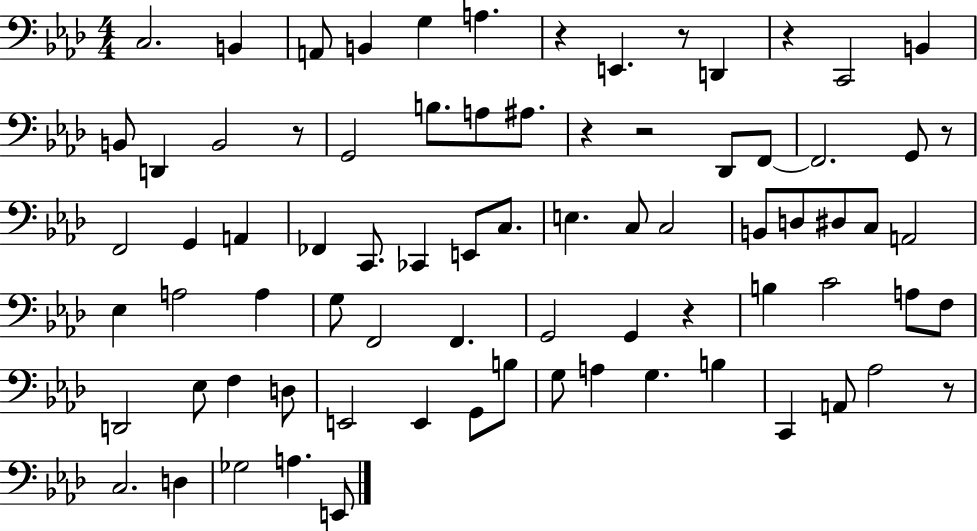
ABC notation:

X:1
T:
M:4/4
L:1/8
K:Ab clef=bass
C,6 =B,,2 | =A,, =B,,2 G,2 =A,3 | z2 =E,,3 z =D,,2 | z2 C,,4 =B,,2 |
=B,, =D,,2 =B,,4 z | G,,4 =B,3/2 =A, ^A,3/2 | z2 z4 D,, F,,- | F,,6 G,, z |
F,,4 G,,2 =A,,2 | _F,,2 C,,3/2 _C,,2 =E,, =C,3/2 | =E,3 C, C,4 | =B,, =D, ^D, C, =A,,4 |
E,2 =A,4 =A,2 | G, F,,4 F,,3 | G,,4 G,,2 z2 | =B,2 C4 =A, F, |
=D,,4 E, F,2 =D, | =E,,4 =E,,2 G,, =B, | G, =A,2 G,3 =B,2 | C,,2 =A,, _A,4 z |
C,6 =D,2 | _G,4 =A,3 =E,, |]